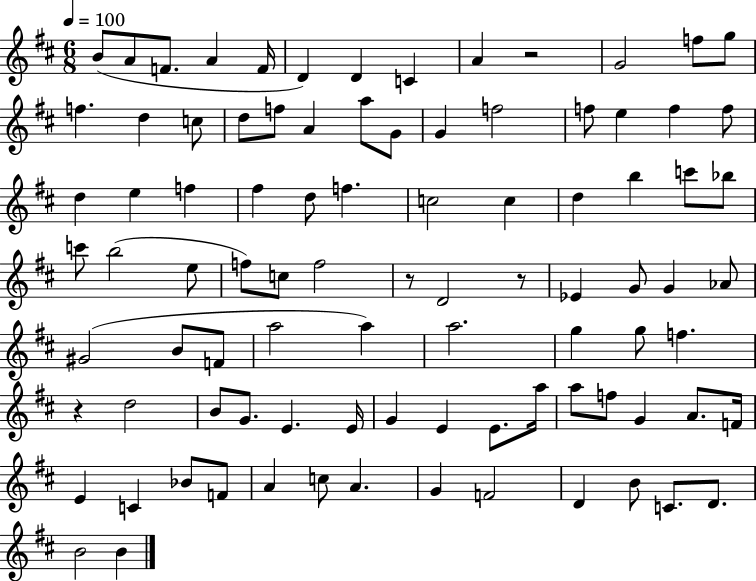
{
  \clef treble
  \numericTimeSignature
  \time 6/8
  \key d \major
  \tempo 4 = 100
  b'8( a'8 f'8. a'4 f'16 | d'4) d'4 c'4 | a'4 r2 | g'2 f''8 g''8 | \break f''4. d''4 c''8 | d''8 f''8 a'4 a''8 g'8 | g'4 f''2 | f''8 e''4 f''4 f''8 | \break d''4 e''4 f''4 | fis''4 d''8 f''4. | c''2 c''4 | d''4 b''4 c'''8 bes''8 | \break c'''8 b''2( e''8 | f''8) c''8 f''2 | r8 d'2 r8 | ees'4 g'8 g'4 aes'8 | \break gis'2( b'8 f'8 | a''2 a''4) | a''2. | g''4 g''8 f''4. | \break r4 d''2 | b'8 g'8. e'4. e'16 | g'4 e'4 e'8. a''16 | a''8 f''8 g'4 a'8. f'16 | \break e'4 c'4 bes'8 f'8 | a'4 c''8 a'4. | g'4 f'2 | d'4 b'8 c'8. d'8. | \break b'2 b'4 | \bar "|."
}